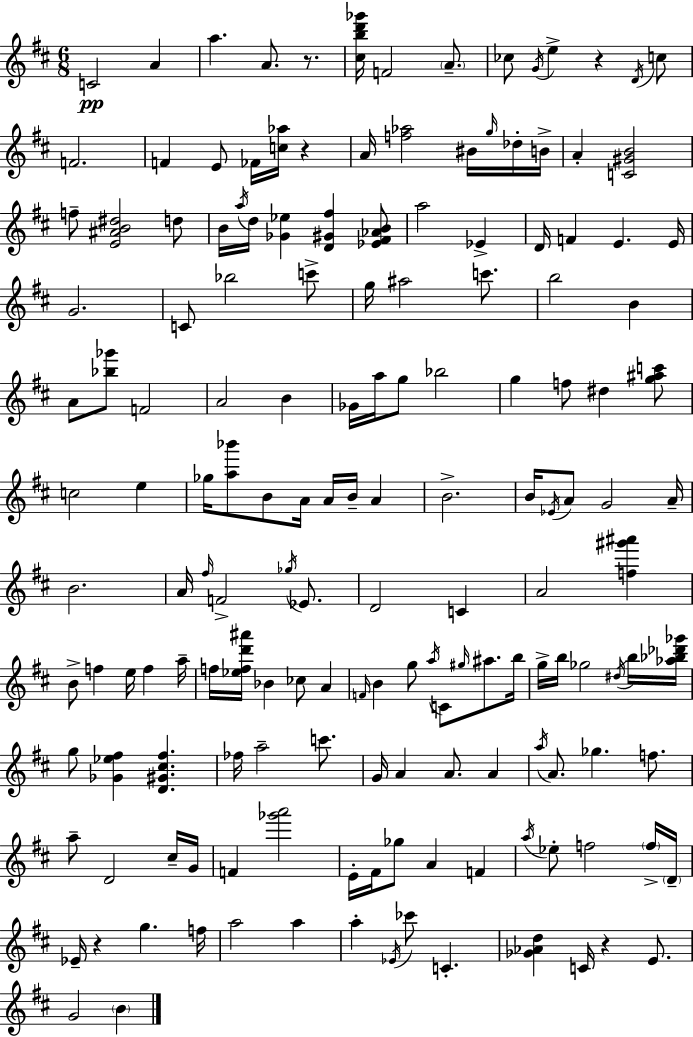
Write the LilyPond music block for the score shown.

{
  \clef treble
  \numericTimeSignature
  \time 6/8
  \key d \major
  c'2\pp a'4 | a''4. a'8. r8. | <cis'' b'' d''' ges'''>16 f'2 \parenthesize a'8.-- | ces''8 \acciaccatura { g'16 } e''4-> r4 \acciaccatura { d'16 } c''8 | \break f'2. | f'4 e'8 fes'16 <c'' aes''>16 r4 | a'16 <f'' aes''>2 bis'16 \grace { g''16 } des''16-. b'16-> | a'4-. <c' gis' b'>2 | \break f''8-- <e' ais' b' dis''>2 d''8 | b'16 \acciaccatura { a''16 } d''16 <ges' ees''>4 <d' gis' fis''>4 <ees' fis' aes' b'>8 | a''2 ees'4-> | d'16 f'4 e'4. e'16 | \break g'2. | c'8 bes''2 c'''8-> | g''16 ais''2 c'''8. | b''2 b'4 | \break a'8 <bes'' ges'''>8 f'2 | a'2 b'4 | ges'16 a''16 g''8 bes''2 | g''4 f''8 dis''4 <g'' ais'' c'''>8 | \break c''2 e''4 | ges''16 <a'' bes'''>8 b'8 a'16 a'16 b'16-- a'4 | b'2.-> | b'16 \acciaccatura { ees'16 } a'8 g'2 a'16-- | \break b'2. | a'16 \grace { fis''16 } f'2-> \acciaccatura { ges''16 } ees'8. | d'2 c'4 | a'2 <f'' gis''' ais'''>4 | \break b'8-> f''4 e''16 f''4 a''16-- | f''16 <ees'' f'' d''' ais'''>16 bes'4 ces''8 a'4 | \grace { f'16 } b'4 g''8 \acciaccatura { a''16 } c'8 \grace { gis''16 } ais''8. b''16 | g''16-> b''16 ges''2 \acciaccatura { dis''16 } b''16 <aes'' bes'' des''' ges'''>16 | \break g''8 <ges' ees'' fis''>4 <d' gis' cis'' fis''>4. | fes''16 a''2-- c'''8. | g'16 a'4 a'8. a'4 | \acciaccatura { a''16 } a'8. ges''4. f''8. | \break a''8-- d'2 cis''16-- g'16 | f'4 <ges''' a'''>2 | e'16-. fis'16 ges''8 a'4 f'4 | \acciaccatura { a''16 } ees''8-. f''2 \parenthesize f''16-> \parenthesize d'16-- | \break ees'16-- r4 g''4. f''16 | a''2 a''4 | a''4-. \acciaccatura { ees'16 } ces'''8 c'4.-. | <ges' aes' d''>4 c'16 r4 e'8. | \break g'2 \parenthesize b'4 | \bar "|."
}